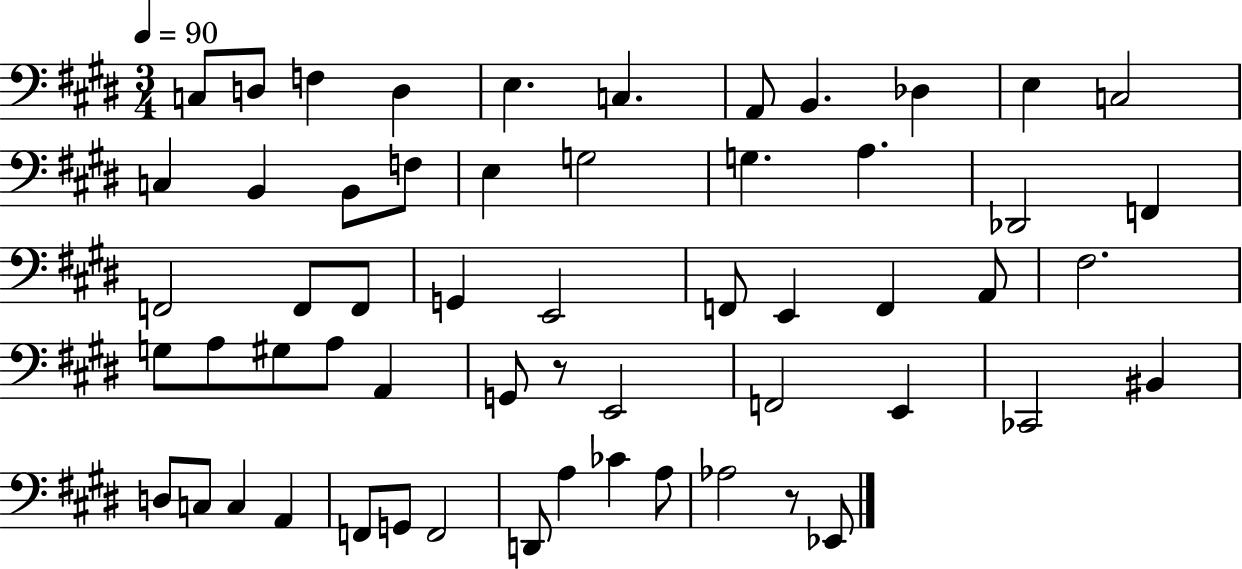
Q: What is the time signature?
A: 3/4